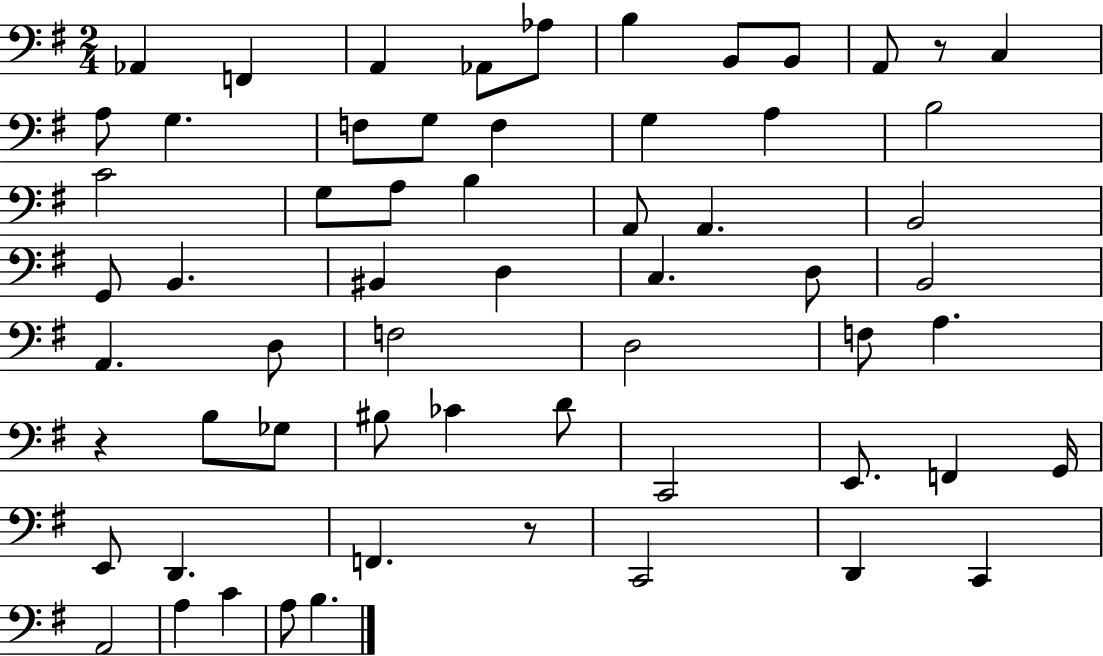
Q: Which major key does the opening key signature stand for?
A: G major